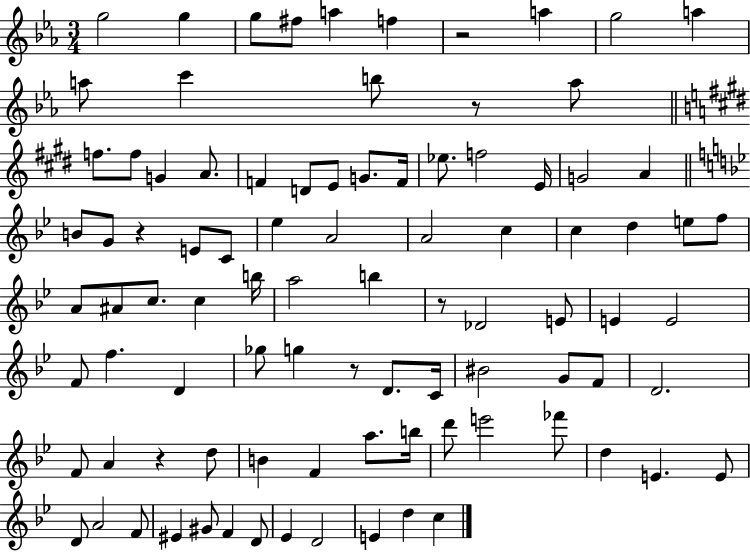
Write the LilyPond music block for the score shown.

{
  \clef treble
  \numericTimeSignature
  \time 3/4
  \key ees \major
  g''2 g''4 | g''8 fis''8 a''4 f''4 | r2 a''4 | g''2 a''4 | \break a''8 c'''4 b''8 r8 a''8 | \bar "||" \break \key e \major f''8. f''8 g'4 a'8. | f'4 d'8 e'8 g'8. f'16 | ees''8. f''2 e'16 | g'2 a'4 | \break \bar "||" \break \key bes \major b'8 g'8 r4 e'8 c'8 | ees''4 a'2 | a'2 c''4 | c''4 d''4 e''8 f''8 | \break a'8 ais'8 c''8. c''4 b''16 | a''2 b''4 | r8 des'2 e'8 | e'4 e'2 | \break f'8 f''4. d'4 | ges''8 g''4 r8 d'8. c'16 | bis'2 g'8 f'8 | d'2. | \break f'8 a'4 r4 d''8 | b'4 f'4 a''8. b''16 | d'''8 e'''2 fes'''8 | d''4 e'4. e'8 | \break d'8 a'2 f'8 | eis'4 gis'8 f'4 d'8 | ees'4 d'2 | e'4 d''4 c''4 | \break \bar "|."
}